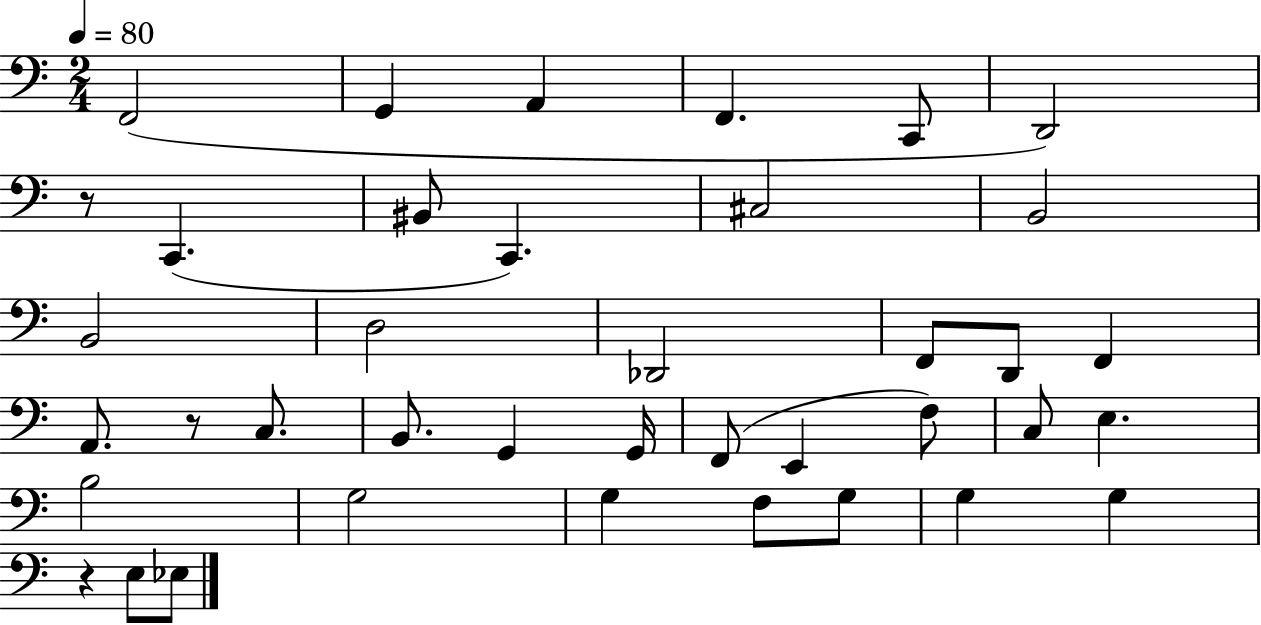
X:1
T:
M:2/4
L:1/8
Q:1/4=80
K:C clef=bass
(F,,4 | G,,2 A,,2 | F,,3 C,, | D,,4) |
z (C,,3 | ^B,, C,,3) | ^C,4 | B,,4 |
B,,4 | D,4 | _D,,4 | F,, D,, F,,2 |
A,,3/2 z C,3/2 | B,,3/2 G,,2 G,,/2 | (F,, E,,2 F,) | C, E,3 |
B,4 | G,4 | G,2 F, G, | G,2 G,2 |
z2 E, _E, |]